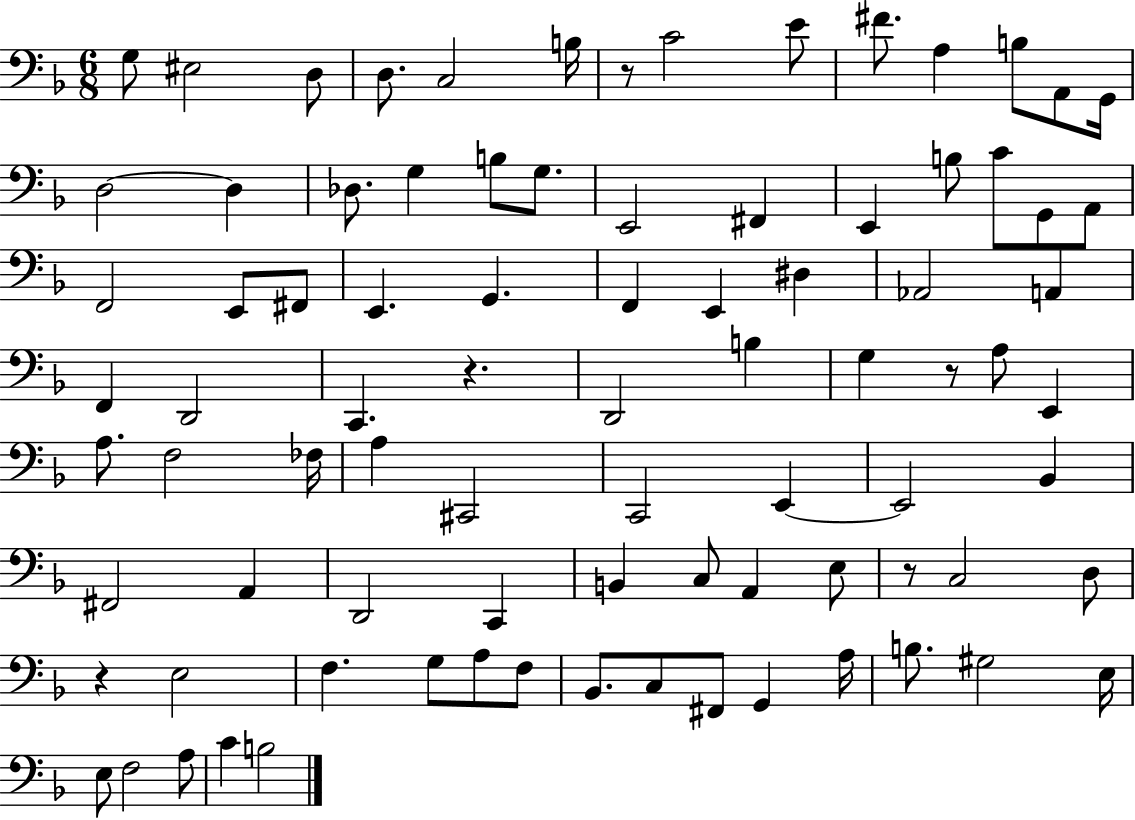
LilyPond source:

{
  \clef bass
  \numericTimeSignature
  \time 6/8
  \key f \major
  g8 eis2 d8 | d8. c2 b16 | r8 c'2 e'8 | fis'8. a4 b8 a,8 g,16 | \break d2~ d4 | des8. g4 b8 g8. | e,2 fis,4 | e,4 b8 c'8 g,8 a,8 | \break f,2 e,8 fis,8 | e,4. g,4. | f,4 e,4 dis4 | aes,2 a,4 | \break f,4 d,2 | c,4. r4. | d,2 b4 | g4 r8 a8 e,4 | \break a8. f2 fes16 | a4 cis,2 | c,2 e,4~ | e,2 bes,4 | \break fis,2 a,4 | d,2 c,4 | b,4 c8 a,4 e8 | r8 c2 d8 | \break r4 e2 | f4. g8 a8 f8 | bes,8. c8 fis,8 g,4 a16 | b8. gis2 e16 | \break e8 f2 a8 | c'4 b2 | \bar "|."
}